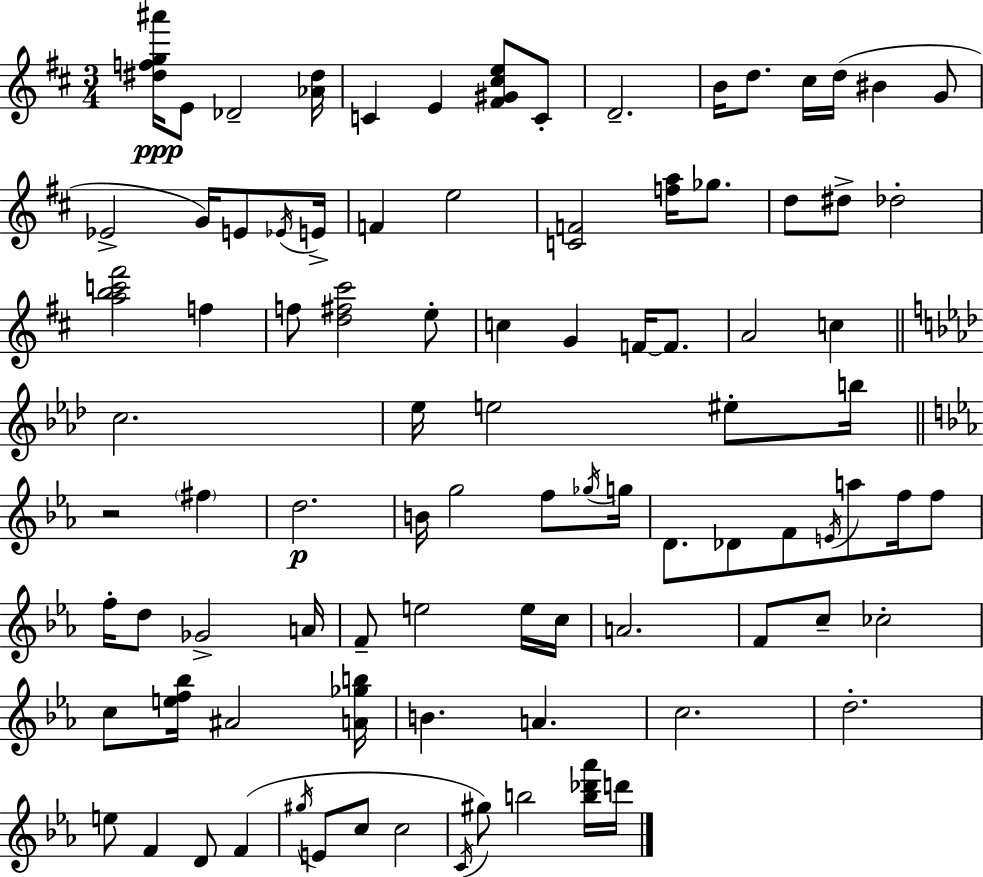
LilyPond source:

{
  \clef treble
  \numericTimeSignature
  \time 3/4
  \key d \major
  <dis'' f'' g'' ais'''>16\ppp e'8 des'2-- <aes' dis''>16 | c'4 e'4 <fis' gis' cis'' e''>8 c'8-. | d'2.-- | b'16 d''8. cis''16 d''16( bis'4 g'8 | \break ees'2-> g'16) e'8 \acciaccatura { ees'16 } e'16-> | f'4 e''2 | <c' f'>2 <f'' a''>16 ges''8. | d''8 dis''8-> des''2-. | \break <a'' b'' c''' fis'''>2 f''4 | f''8 <d'' fis'' cis'''>2 e''8-. | c''4 g'4 f'16~ f'8. | a'2 c''4 | \break \bar "||" \break \key f \minor c''2. | ees''16 e''2 eis''8-. b''16 | \bar "||" \break \key ees \major r2 \parenthesize fis''4 | d''2.\p | b'16 g''2 f''8 \acciaccatura { ges''16 } g''16 | d'8. des'8 f'8 \acciaccatura { e'16 } a''8 f''16 f''8 | \break f''16-. d''8 ges'2-> a'16 | f'8-- e''2 e''16 c''16 | a'2. | f'8 c''8-- ces''2-. | \break c''8 <e'' f'' bes''>16 ais'2 <a' ges'' b''>16 | b'4. a'4. | c''2. | d''2.-. | \break e''8 f'4 d'8 f'4( | \acciaccatura { gis''16 } e'8 c''8 c''2 | \acciaccatura { c'16 }) gis''8 b''2 <b'' des''' aes'''>16 d'''16 | \bar "|."
}